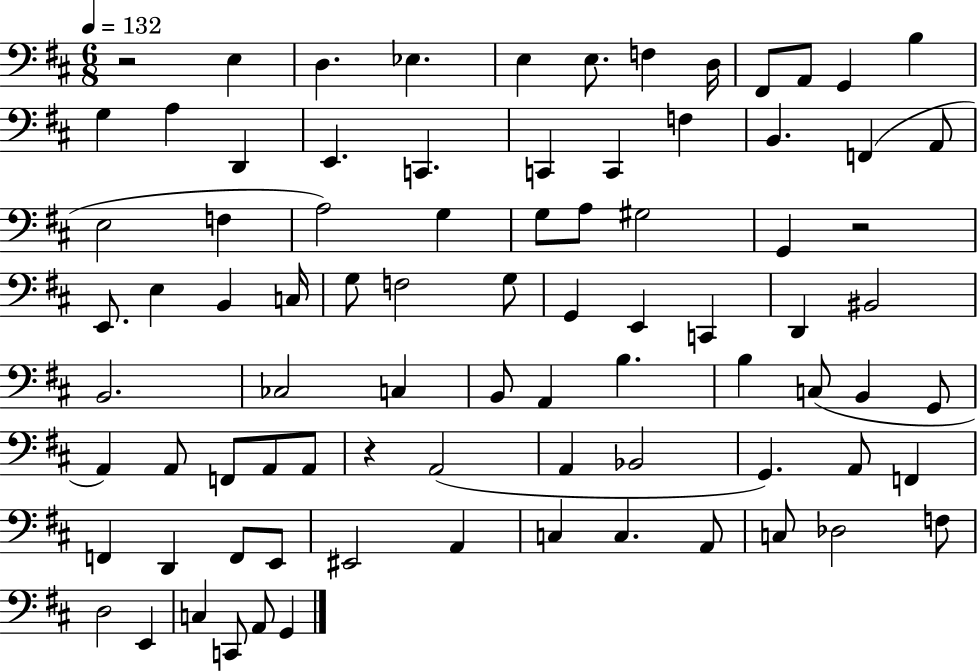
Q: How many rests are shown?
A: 3